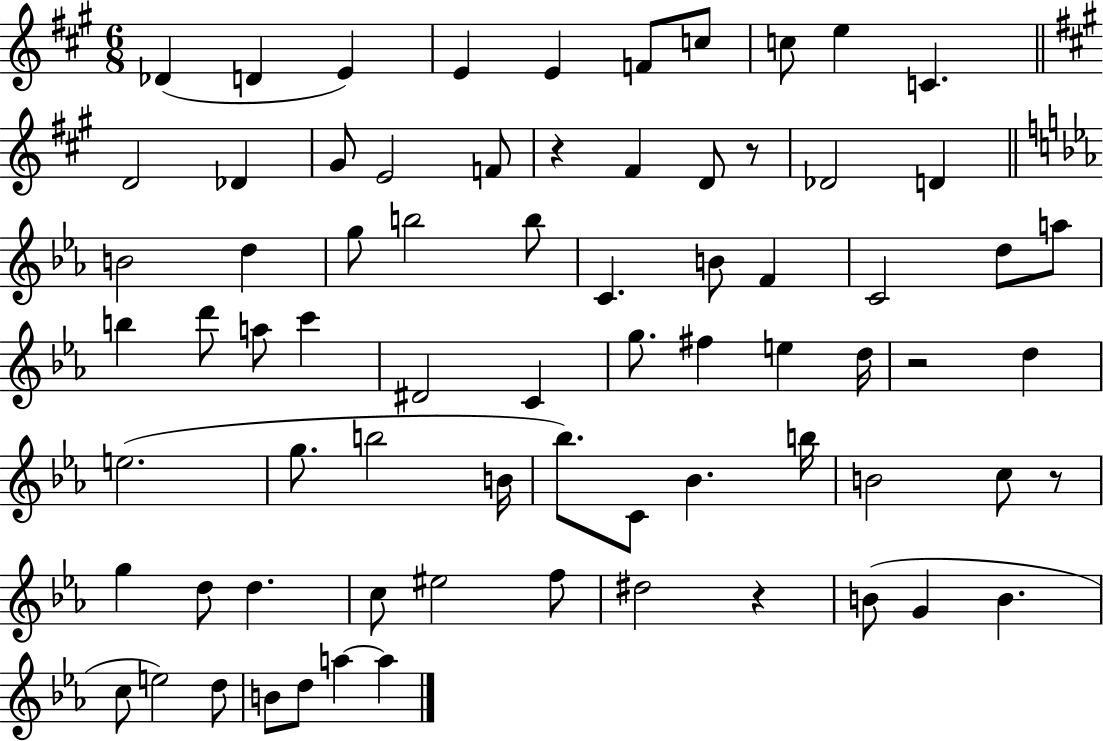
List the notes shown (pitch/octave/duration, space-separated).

Db4/q D4/q E4/q E4/q E4/q F4/e C5/e C5/e E5/q C4/q. D4/h Db4/q G#4/e E4/h F4/e R/q F#4/q D4/e R/e Db4/h D4/q B4/h D5/q G5/e B5/h B5/e C4/q. B4/e F4/q C4/h D5/e A5/e B5/q D6/e A5/e C6/q D#4/h C4/q G5/e. F#5/q E5/q D5/s R/h D5/q E5/h. G5/e. B5/h B4/s Bb5/e. C4/e Bb4/q. B5/s B4/h C5/e R/e G5/q D5/e D5/q. C5/e E#5/h F5/e D#5/h R/q B4/e G4/q B4/q. C5/e E5/h D5/e B4/e D5/e A5/q A5/q